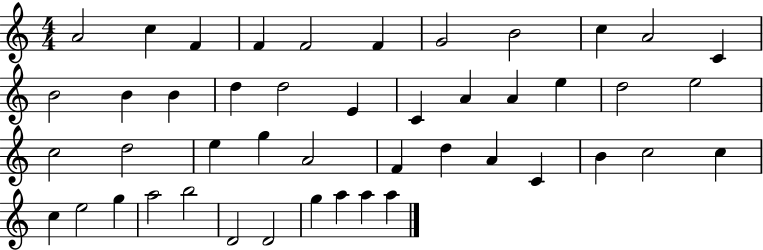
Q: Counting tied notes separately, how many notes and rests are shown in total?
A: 46